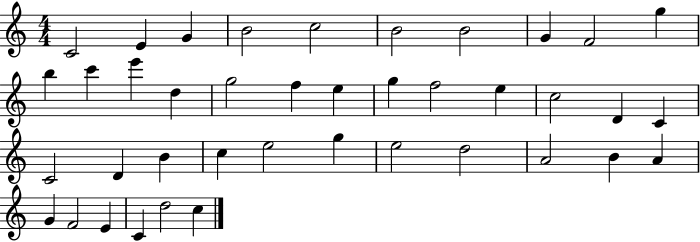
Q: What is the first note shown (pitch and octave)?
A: C4